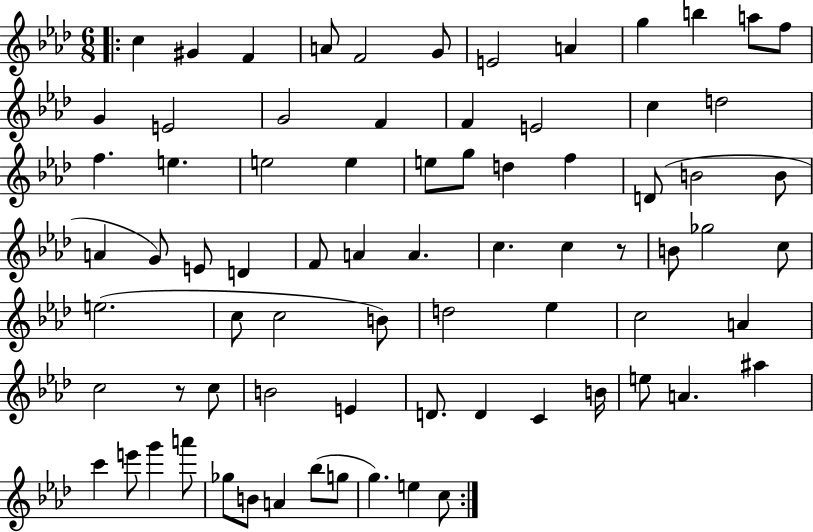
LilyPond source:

{
  \clef treble
  \numericTimeSignature
  \time 6/8
  \key aes \major
  \repeat volta 2 { \bar ".|:" c''4 gis'4 f'4 | a'8 f'2 g'8 | e'2 a'4 | g''4 b''4 a''8 f''8 | \break g'4 e'2 | g'2 f'4 | f'4 e'2 | c''4 d''2 | \break f''4. e''4. | e''2 e''4 | e''8 g''8 d''4 f''4 | d'8( b'2 b'8 | \break a'4 g'8) e'8 d'4 | f'8 a'4 a'4. | c''4. c''4 r8 | b'8 ges''2 c''8 | \break e''2.( | c''8 c''2 b'8) | d''2 ees''4 | c''2 a'4 | \break c''2 r8 c''8 | b'2 e'4 | d'8. d'4 c'4 b'16 | e''8 a'4. ais''4 | \break c'''4 e'''8 g'''4 a'''8 | ges''8 b'8 a'4 bes''8( g''8 | g''4.) e''4 c''8 | }
}